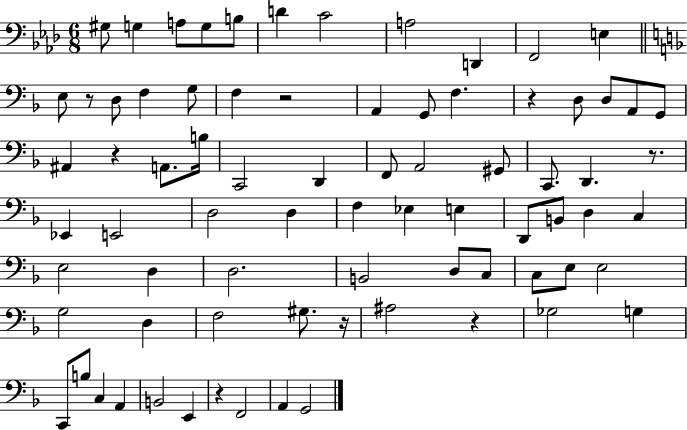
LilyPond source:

{
  \clef bass
  \numericTimeSignature
  \time 6/8
  \key aes \major
  gis8 g4 a8 g8 b8 | d'4 c'2 | a2 d,4 | f,2 e4 | \break \bar "||" \break \key d \minor e8 r8 d8 f4 g8 | f4 r2 | a,4 g,8 f4. | r4 d8 d8 a,8 g,8 | \break ais,4 r4 a,8. b16 | c,2 d,4 | f,8 a,2 gis,8 | c,8. d,4. r8. | \break ees,4 e,2 | d2 d4 | f4 ees4 e4 | d,8 b,8 d4 c4 | \break e2 d4 | d2. | b,2 d8 c8 | c8 e8 e2 | \break g2 d4 | f2 gis8. r16 | ais2 r4 | ges2 g4 | \break c,8 b8 c4 a,4 | b,2 e,4 | r4 f,2 | a,4 g,2 | \break \bar "|."
}